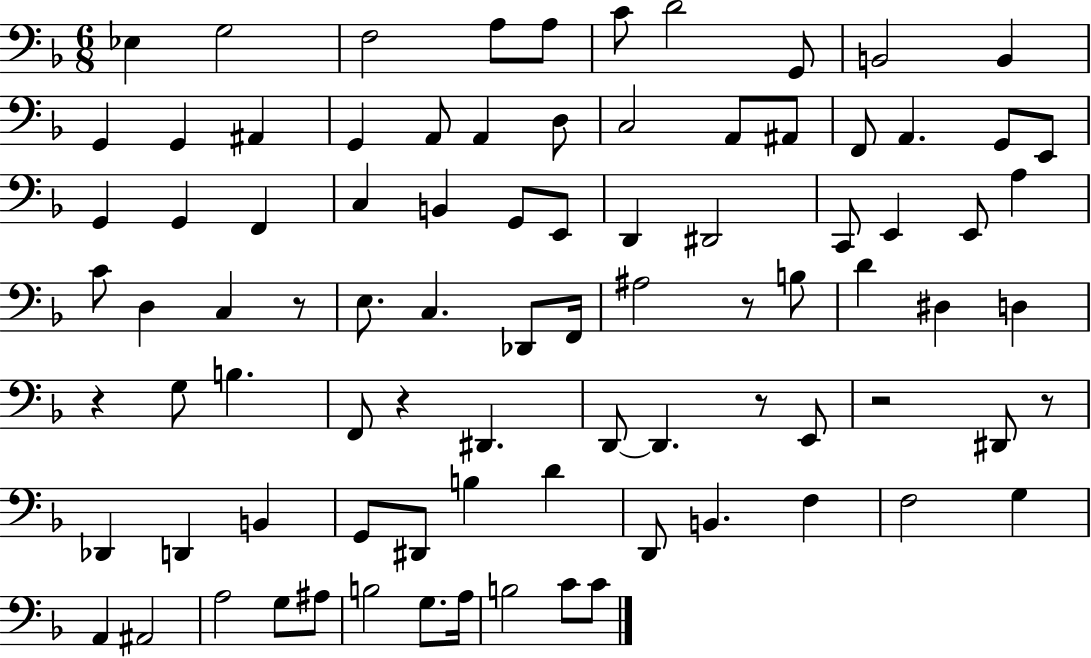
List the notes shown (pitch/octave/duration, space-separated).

Eb3/q G3/h F3/h A3/e A3/e C4/e D4/h G2/e B2/h B2/q G2/q G2/q A#2/q G2/q A2/e A2/q D3/e C3/h A2/e A#2/e F2/e A2/q. G2/e E2/e G2/q G2/q F2/q C3/q B2/q G2/e E2/e D2/q D#2/h C2/e E2/q E2/e A3/q C4/e D3/q C3/q R/e E3/e. C3/q. Db2/e F2/s A#3/h R/e B3/e D4/q D#3/q D3/q R/q G3/e B3/q. F2/e R/q D#2/q. D2/e D2/q. R/e E2/e R/h D#2/e R/e Db2/q D2/q B2/q G2/e D#2/e B3/q D4/q D2/e B2/q. F3/q F3/h G3/q A2/q A#2/h A3/h G3/e A#3/e B3/h G3/e. A3/s B3/h C4/e C4/e